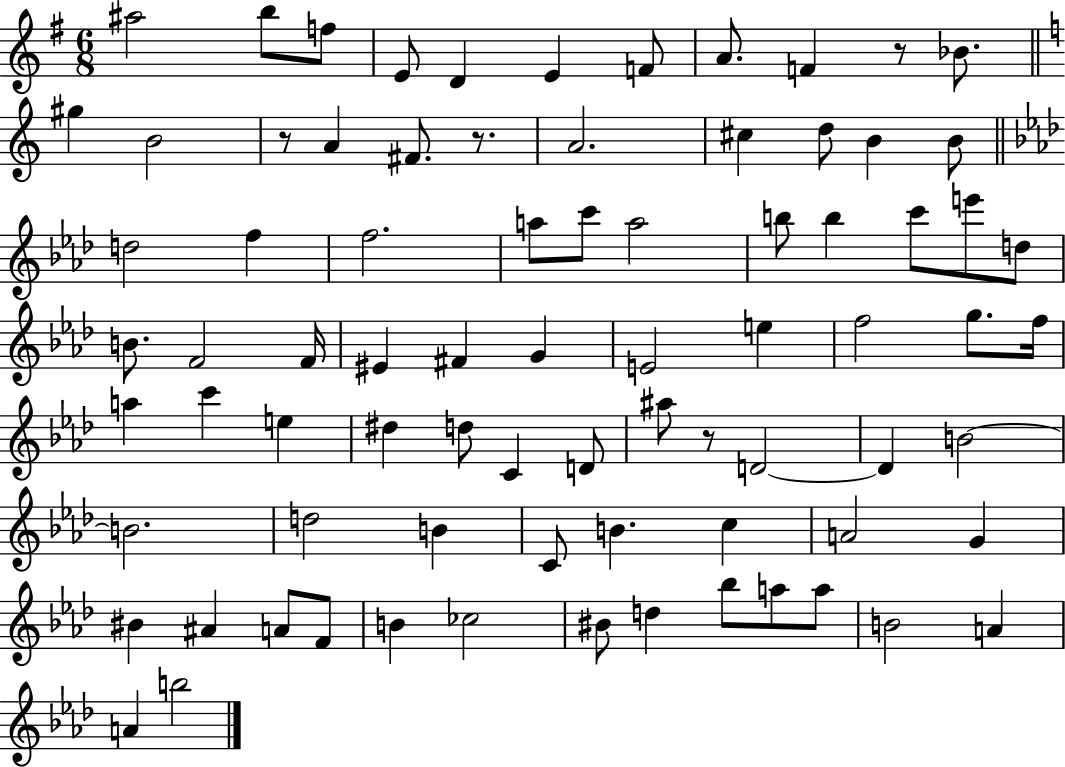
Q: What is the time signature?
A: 6/8